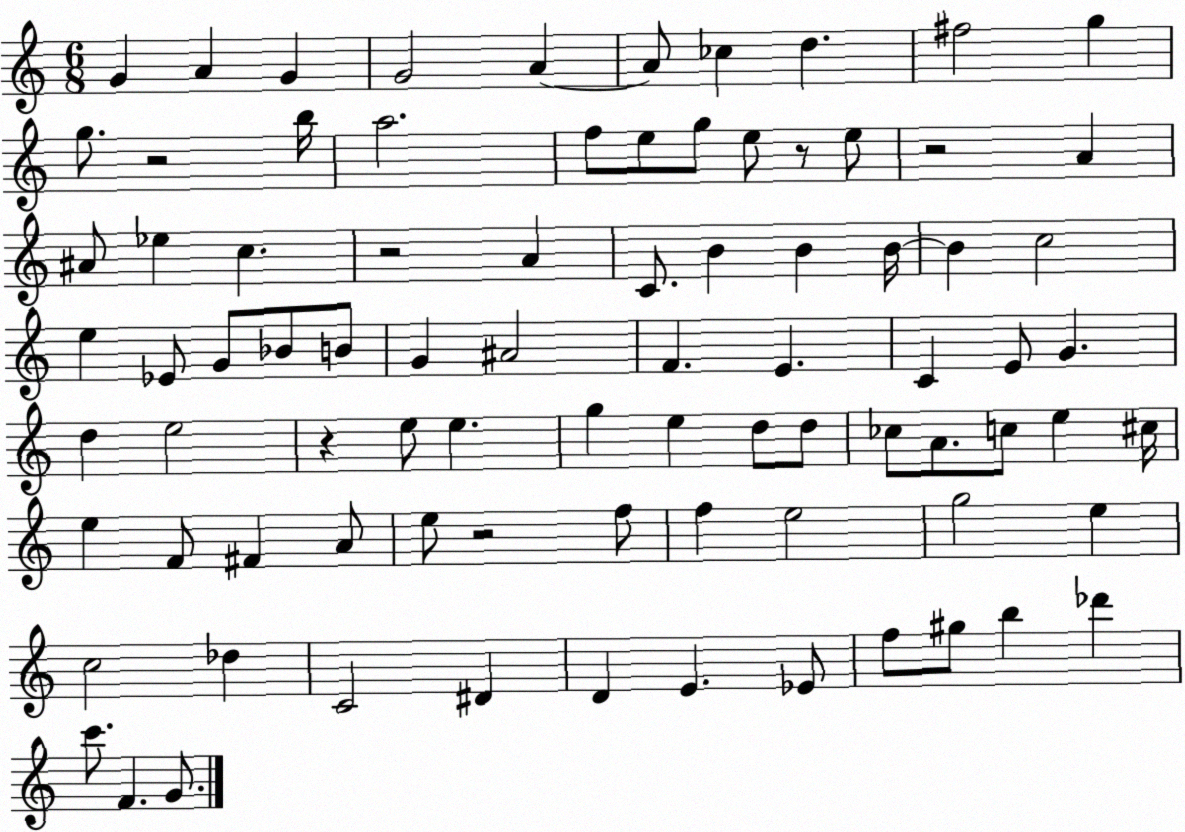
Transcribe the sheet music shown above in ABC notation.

X:1
T:
M:6/8
L:1/8
K:C
G2 A2 G2 | G4 A2- | A _c2 d3 | ^f4 g2 |
g3/2 z4 b/2 | a6 | f e g e z e | z4 A2 |
^A _e2 c3 | z4 A2 | C3/2 B2 B2 B/2- | B2 c4 |
e2 _E G _B =B | G2 ^A4 | F3 E3 | C2 E G3 |
d2 e4 | z2 e e3 | g2 e2 d d | _c A3/2 =c e2 ^c/2 |
e2 F ^F2 A | e z4 f | f2 e4 | g4 e2 |
c4 _d2 | C4 ^D2 | D2 E3 _E | f ^g b2 _d'2 |
c'3/2 F3 G3/2 |]